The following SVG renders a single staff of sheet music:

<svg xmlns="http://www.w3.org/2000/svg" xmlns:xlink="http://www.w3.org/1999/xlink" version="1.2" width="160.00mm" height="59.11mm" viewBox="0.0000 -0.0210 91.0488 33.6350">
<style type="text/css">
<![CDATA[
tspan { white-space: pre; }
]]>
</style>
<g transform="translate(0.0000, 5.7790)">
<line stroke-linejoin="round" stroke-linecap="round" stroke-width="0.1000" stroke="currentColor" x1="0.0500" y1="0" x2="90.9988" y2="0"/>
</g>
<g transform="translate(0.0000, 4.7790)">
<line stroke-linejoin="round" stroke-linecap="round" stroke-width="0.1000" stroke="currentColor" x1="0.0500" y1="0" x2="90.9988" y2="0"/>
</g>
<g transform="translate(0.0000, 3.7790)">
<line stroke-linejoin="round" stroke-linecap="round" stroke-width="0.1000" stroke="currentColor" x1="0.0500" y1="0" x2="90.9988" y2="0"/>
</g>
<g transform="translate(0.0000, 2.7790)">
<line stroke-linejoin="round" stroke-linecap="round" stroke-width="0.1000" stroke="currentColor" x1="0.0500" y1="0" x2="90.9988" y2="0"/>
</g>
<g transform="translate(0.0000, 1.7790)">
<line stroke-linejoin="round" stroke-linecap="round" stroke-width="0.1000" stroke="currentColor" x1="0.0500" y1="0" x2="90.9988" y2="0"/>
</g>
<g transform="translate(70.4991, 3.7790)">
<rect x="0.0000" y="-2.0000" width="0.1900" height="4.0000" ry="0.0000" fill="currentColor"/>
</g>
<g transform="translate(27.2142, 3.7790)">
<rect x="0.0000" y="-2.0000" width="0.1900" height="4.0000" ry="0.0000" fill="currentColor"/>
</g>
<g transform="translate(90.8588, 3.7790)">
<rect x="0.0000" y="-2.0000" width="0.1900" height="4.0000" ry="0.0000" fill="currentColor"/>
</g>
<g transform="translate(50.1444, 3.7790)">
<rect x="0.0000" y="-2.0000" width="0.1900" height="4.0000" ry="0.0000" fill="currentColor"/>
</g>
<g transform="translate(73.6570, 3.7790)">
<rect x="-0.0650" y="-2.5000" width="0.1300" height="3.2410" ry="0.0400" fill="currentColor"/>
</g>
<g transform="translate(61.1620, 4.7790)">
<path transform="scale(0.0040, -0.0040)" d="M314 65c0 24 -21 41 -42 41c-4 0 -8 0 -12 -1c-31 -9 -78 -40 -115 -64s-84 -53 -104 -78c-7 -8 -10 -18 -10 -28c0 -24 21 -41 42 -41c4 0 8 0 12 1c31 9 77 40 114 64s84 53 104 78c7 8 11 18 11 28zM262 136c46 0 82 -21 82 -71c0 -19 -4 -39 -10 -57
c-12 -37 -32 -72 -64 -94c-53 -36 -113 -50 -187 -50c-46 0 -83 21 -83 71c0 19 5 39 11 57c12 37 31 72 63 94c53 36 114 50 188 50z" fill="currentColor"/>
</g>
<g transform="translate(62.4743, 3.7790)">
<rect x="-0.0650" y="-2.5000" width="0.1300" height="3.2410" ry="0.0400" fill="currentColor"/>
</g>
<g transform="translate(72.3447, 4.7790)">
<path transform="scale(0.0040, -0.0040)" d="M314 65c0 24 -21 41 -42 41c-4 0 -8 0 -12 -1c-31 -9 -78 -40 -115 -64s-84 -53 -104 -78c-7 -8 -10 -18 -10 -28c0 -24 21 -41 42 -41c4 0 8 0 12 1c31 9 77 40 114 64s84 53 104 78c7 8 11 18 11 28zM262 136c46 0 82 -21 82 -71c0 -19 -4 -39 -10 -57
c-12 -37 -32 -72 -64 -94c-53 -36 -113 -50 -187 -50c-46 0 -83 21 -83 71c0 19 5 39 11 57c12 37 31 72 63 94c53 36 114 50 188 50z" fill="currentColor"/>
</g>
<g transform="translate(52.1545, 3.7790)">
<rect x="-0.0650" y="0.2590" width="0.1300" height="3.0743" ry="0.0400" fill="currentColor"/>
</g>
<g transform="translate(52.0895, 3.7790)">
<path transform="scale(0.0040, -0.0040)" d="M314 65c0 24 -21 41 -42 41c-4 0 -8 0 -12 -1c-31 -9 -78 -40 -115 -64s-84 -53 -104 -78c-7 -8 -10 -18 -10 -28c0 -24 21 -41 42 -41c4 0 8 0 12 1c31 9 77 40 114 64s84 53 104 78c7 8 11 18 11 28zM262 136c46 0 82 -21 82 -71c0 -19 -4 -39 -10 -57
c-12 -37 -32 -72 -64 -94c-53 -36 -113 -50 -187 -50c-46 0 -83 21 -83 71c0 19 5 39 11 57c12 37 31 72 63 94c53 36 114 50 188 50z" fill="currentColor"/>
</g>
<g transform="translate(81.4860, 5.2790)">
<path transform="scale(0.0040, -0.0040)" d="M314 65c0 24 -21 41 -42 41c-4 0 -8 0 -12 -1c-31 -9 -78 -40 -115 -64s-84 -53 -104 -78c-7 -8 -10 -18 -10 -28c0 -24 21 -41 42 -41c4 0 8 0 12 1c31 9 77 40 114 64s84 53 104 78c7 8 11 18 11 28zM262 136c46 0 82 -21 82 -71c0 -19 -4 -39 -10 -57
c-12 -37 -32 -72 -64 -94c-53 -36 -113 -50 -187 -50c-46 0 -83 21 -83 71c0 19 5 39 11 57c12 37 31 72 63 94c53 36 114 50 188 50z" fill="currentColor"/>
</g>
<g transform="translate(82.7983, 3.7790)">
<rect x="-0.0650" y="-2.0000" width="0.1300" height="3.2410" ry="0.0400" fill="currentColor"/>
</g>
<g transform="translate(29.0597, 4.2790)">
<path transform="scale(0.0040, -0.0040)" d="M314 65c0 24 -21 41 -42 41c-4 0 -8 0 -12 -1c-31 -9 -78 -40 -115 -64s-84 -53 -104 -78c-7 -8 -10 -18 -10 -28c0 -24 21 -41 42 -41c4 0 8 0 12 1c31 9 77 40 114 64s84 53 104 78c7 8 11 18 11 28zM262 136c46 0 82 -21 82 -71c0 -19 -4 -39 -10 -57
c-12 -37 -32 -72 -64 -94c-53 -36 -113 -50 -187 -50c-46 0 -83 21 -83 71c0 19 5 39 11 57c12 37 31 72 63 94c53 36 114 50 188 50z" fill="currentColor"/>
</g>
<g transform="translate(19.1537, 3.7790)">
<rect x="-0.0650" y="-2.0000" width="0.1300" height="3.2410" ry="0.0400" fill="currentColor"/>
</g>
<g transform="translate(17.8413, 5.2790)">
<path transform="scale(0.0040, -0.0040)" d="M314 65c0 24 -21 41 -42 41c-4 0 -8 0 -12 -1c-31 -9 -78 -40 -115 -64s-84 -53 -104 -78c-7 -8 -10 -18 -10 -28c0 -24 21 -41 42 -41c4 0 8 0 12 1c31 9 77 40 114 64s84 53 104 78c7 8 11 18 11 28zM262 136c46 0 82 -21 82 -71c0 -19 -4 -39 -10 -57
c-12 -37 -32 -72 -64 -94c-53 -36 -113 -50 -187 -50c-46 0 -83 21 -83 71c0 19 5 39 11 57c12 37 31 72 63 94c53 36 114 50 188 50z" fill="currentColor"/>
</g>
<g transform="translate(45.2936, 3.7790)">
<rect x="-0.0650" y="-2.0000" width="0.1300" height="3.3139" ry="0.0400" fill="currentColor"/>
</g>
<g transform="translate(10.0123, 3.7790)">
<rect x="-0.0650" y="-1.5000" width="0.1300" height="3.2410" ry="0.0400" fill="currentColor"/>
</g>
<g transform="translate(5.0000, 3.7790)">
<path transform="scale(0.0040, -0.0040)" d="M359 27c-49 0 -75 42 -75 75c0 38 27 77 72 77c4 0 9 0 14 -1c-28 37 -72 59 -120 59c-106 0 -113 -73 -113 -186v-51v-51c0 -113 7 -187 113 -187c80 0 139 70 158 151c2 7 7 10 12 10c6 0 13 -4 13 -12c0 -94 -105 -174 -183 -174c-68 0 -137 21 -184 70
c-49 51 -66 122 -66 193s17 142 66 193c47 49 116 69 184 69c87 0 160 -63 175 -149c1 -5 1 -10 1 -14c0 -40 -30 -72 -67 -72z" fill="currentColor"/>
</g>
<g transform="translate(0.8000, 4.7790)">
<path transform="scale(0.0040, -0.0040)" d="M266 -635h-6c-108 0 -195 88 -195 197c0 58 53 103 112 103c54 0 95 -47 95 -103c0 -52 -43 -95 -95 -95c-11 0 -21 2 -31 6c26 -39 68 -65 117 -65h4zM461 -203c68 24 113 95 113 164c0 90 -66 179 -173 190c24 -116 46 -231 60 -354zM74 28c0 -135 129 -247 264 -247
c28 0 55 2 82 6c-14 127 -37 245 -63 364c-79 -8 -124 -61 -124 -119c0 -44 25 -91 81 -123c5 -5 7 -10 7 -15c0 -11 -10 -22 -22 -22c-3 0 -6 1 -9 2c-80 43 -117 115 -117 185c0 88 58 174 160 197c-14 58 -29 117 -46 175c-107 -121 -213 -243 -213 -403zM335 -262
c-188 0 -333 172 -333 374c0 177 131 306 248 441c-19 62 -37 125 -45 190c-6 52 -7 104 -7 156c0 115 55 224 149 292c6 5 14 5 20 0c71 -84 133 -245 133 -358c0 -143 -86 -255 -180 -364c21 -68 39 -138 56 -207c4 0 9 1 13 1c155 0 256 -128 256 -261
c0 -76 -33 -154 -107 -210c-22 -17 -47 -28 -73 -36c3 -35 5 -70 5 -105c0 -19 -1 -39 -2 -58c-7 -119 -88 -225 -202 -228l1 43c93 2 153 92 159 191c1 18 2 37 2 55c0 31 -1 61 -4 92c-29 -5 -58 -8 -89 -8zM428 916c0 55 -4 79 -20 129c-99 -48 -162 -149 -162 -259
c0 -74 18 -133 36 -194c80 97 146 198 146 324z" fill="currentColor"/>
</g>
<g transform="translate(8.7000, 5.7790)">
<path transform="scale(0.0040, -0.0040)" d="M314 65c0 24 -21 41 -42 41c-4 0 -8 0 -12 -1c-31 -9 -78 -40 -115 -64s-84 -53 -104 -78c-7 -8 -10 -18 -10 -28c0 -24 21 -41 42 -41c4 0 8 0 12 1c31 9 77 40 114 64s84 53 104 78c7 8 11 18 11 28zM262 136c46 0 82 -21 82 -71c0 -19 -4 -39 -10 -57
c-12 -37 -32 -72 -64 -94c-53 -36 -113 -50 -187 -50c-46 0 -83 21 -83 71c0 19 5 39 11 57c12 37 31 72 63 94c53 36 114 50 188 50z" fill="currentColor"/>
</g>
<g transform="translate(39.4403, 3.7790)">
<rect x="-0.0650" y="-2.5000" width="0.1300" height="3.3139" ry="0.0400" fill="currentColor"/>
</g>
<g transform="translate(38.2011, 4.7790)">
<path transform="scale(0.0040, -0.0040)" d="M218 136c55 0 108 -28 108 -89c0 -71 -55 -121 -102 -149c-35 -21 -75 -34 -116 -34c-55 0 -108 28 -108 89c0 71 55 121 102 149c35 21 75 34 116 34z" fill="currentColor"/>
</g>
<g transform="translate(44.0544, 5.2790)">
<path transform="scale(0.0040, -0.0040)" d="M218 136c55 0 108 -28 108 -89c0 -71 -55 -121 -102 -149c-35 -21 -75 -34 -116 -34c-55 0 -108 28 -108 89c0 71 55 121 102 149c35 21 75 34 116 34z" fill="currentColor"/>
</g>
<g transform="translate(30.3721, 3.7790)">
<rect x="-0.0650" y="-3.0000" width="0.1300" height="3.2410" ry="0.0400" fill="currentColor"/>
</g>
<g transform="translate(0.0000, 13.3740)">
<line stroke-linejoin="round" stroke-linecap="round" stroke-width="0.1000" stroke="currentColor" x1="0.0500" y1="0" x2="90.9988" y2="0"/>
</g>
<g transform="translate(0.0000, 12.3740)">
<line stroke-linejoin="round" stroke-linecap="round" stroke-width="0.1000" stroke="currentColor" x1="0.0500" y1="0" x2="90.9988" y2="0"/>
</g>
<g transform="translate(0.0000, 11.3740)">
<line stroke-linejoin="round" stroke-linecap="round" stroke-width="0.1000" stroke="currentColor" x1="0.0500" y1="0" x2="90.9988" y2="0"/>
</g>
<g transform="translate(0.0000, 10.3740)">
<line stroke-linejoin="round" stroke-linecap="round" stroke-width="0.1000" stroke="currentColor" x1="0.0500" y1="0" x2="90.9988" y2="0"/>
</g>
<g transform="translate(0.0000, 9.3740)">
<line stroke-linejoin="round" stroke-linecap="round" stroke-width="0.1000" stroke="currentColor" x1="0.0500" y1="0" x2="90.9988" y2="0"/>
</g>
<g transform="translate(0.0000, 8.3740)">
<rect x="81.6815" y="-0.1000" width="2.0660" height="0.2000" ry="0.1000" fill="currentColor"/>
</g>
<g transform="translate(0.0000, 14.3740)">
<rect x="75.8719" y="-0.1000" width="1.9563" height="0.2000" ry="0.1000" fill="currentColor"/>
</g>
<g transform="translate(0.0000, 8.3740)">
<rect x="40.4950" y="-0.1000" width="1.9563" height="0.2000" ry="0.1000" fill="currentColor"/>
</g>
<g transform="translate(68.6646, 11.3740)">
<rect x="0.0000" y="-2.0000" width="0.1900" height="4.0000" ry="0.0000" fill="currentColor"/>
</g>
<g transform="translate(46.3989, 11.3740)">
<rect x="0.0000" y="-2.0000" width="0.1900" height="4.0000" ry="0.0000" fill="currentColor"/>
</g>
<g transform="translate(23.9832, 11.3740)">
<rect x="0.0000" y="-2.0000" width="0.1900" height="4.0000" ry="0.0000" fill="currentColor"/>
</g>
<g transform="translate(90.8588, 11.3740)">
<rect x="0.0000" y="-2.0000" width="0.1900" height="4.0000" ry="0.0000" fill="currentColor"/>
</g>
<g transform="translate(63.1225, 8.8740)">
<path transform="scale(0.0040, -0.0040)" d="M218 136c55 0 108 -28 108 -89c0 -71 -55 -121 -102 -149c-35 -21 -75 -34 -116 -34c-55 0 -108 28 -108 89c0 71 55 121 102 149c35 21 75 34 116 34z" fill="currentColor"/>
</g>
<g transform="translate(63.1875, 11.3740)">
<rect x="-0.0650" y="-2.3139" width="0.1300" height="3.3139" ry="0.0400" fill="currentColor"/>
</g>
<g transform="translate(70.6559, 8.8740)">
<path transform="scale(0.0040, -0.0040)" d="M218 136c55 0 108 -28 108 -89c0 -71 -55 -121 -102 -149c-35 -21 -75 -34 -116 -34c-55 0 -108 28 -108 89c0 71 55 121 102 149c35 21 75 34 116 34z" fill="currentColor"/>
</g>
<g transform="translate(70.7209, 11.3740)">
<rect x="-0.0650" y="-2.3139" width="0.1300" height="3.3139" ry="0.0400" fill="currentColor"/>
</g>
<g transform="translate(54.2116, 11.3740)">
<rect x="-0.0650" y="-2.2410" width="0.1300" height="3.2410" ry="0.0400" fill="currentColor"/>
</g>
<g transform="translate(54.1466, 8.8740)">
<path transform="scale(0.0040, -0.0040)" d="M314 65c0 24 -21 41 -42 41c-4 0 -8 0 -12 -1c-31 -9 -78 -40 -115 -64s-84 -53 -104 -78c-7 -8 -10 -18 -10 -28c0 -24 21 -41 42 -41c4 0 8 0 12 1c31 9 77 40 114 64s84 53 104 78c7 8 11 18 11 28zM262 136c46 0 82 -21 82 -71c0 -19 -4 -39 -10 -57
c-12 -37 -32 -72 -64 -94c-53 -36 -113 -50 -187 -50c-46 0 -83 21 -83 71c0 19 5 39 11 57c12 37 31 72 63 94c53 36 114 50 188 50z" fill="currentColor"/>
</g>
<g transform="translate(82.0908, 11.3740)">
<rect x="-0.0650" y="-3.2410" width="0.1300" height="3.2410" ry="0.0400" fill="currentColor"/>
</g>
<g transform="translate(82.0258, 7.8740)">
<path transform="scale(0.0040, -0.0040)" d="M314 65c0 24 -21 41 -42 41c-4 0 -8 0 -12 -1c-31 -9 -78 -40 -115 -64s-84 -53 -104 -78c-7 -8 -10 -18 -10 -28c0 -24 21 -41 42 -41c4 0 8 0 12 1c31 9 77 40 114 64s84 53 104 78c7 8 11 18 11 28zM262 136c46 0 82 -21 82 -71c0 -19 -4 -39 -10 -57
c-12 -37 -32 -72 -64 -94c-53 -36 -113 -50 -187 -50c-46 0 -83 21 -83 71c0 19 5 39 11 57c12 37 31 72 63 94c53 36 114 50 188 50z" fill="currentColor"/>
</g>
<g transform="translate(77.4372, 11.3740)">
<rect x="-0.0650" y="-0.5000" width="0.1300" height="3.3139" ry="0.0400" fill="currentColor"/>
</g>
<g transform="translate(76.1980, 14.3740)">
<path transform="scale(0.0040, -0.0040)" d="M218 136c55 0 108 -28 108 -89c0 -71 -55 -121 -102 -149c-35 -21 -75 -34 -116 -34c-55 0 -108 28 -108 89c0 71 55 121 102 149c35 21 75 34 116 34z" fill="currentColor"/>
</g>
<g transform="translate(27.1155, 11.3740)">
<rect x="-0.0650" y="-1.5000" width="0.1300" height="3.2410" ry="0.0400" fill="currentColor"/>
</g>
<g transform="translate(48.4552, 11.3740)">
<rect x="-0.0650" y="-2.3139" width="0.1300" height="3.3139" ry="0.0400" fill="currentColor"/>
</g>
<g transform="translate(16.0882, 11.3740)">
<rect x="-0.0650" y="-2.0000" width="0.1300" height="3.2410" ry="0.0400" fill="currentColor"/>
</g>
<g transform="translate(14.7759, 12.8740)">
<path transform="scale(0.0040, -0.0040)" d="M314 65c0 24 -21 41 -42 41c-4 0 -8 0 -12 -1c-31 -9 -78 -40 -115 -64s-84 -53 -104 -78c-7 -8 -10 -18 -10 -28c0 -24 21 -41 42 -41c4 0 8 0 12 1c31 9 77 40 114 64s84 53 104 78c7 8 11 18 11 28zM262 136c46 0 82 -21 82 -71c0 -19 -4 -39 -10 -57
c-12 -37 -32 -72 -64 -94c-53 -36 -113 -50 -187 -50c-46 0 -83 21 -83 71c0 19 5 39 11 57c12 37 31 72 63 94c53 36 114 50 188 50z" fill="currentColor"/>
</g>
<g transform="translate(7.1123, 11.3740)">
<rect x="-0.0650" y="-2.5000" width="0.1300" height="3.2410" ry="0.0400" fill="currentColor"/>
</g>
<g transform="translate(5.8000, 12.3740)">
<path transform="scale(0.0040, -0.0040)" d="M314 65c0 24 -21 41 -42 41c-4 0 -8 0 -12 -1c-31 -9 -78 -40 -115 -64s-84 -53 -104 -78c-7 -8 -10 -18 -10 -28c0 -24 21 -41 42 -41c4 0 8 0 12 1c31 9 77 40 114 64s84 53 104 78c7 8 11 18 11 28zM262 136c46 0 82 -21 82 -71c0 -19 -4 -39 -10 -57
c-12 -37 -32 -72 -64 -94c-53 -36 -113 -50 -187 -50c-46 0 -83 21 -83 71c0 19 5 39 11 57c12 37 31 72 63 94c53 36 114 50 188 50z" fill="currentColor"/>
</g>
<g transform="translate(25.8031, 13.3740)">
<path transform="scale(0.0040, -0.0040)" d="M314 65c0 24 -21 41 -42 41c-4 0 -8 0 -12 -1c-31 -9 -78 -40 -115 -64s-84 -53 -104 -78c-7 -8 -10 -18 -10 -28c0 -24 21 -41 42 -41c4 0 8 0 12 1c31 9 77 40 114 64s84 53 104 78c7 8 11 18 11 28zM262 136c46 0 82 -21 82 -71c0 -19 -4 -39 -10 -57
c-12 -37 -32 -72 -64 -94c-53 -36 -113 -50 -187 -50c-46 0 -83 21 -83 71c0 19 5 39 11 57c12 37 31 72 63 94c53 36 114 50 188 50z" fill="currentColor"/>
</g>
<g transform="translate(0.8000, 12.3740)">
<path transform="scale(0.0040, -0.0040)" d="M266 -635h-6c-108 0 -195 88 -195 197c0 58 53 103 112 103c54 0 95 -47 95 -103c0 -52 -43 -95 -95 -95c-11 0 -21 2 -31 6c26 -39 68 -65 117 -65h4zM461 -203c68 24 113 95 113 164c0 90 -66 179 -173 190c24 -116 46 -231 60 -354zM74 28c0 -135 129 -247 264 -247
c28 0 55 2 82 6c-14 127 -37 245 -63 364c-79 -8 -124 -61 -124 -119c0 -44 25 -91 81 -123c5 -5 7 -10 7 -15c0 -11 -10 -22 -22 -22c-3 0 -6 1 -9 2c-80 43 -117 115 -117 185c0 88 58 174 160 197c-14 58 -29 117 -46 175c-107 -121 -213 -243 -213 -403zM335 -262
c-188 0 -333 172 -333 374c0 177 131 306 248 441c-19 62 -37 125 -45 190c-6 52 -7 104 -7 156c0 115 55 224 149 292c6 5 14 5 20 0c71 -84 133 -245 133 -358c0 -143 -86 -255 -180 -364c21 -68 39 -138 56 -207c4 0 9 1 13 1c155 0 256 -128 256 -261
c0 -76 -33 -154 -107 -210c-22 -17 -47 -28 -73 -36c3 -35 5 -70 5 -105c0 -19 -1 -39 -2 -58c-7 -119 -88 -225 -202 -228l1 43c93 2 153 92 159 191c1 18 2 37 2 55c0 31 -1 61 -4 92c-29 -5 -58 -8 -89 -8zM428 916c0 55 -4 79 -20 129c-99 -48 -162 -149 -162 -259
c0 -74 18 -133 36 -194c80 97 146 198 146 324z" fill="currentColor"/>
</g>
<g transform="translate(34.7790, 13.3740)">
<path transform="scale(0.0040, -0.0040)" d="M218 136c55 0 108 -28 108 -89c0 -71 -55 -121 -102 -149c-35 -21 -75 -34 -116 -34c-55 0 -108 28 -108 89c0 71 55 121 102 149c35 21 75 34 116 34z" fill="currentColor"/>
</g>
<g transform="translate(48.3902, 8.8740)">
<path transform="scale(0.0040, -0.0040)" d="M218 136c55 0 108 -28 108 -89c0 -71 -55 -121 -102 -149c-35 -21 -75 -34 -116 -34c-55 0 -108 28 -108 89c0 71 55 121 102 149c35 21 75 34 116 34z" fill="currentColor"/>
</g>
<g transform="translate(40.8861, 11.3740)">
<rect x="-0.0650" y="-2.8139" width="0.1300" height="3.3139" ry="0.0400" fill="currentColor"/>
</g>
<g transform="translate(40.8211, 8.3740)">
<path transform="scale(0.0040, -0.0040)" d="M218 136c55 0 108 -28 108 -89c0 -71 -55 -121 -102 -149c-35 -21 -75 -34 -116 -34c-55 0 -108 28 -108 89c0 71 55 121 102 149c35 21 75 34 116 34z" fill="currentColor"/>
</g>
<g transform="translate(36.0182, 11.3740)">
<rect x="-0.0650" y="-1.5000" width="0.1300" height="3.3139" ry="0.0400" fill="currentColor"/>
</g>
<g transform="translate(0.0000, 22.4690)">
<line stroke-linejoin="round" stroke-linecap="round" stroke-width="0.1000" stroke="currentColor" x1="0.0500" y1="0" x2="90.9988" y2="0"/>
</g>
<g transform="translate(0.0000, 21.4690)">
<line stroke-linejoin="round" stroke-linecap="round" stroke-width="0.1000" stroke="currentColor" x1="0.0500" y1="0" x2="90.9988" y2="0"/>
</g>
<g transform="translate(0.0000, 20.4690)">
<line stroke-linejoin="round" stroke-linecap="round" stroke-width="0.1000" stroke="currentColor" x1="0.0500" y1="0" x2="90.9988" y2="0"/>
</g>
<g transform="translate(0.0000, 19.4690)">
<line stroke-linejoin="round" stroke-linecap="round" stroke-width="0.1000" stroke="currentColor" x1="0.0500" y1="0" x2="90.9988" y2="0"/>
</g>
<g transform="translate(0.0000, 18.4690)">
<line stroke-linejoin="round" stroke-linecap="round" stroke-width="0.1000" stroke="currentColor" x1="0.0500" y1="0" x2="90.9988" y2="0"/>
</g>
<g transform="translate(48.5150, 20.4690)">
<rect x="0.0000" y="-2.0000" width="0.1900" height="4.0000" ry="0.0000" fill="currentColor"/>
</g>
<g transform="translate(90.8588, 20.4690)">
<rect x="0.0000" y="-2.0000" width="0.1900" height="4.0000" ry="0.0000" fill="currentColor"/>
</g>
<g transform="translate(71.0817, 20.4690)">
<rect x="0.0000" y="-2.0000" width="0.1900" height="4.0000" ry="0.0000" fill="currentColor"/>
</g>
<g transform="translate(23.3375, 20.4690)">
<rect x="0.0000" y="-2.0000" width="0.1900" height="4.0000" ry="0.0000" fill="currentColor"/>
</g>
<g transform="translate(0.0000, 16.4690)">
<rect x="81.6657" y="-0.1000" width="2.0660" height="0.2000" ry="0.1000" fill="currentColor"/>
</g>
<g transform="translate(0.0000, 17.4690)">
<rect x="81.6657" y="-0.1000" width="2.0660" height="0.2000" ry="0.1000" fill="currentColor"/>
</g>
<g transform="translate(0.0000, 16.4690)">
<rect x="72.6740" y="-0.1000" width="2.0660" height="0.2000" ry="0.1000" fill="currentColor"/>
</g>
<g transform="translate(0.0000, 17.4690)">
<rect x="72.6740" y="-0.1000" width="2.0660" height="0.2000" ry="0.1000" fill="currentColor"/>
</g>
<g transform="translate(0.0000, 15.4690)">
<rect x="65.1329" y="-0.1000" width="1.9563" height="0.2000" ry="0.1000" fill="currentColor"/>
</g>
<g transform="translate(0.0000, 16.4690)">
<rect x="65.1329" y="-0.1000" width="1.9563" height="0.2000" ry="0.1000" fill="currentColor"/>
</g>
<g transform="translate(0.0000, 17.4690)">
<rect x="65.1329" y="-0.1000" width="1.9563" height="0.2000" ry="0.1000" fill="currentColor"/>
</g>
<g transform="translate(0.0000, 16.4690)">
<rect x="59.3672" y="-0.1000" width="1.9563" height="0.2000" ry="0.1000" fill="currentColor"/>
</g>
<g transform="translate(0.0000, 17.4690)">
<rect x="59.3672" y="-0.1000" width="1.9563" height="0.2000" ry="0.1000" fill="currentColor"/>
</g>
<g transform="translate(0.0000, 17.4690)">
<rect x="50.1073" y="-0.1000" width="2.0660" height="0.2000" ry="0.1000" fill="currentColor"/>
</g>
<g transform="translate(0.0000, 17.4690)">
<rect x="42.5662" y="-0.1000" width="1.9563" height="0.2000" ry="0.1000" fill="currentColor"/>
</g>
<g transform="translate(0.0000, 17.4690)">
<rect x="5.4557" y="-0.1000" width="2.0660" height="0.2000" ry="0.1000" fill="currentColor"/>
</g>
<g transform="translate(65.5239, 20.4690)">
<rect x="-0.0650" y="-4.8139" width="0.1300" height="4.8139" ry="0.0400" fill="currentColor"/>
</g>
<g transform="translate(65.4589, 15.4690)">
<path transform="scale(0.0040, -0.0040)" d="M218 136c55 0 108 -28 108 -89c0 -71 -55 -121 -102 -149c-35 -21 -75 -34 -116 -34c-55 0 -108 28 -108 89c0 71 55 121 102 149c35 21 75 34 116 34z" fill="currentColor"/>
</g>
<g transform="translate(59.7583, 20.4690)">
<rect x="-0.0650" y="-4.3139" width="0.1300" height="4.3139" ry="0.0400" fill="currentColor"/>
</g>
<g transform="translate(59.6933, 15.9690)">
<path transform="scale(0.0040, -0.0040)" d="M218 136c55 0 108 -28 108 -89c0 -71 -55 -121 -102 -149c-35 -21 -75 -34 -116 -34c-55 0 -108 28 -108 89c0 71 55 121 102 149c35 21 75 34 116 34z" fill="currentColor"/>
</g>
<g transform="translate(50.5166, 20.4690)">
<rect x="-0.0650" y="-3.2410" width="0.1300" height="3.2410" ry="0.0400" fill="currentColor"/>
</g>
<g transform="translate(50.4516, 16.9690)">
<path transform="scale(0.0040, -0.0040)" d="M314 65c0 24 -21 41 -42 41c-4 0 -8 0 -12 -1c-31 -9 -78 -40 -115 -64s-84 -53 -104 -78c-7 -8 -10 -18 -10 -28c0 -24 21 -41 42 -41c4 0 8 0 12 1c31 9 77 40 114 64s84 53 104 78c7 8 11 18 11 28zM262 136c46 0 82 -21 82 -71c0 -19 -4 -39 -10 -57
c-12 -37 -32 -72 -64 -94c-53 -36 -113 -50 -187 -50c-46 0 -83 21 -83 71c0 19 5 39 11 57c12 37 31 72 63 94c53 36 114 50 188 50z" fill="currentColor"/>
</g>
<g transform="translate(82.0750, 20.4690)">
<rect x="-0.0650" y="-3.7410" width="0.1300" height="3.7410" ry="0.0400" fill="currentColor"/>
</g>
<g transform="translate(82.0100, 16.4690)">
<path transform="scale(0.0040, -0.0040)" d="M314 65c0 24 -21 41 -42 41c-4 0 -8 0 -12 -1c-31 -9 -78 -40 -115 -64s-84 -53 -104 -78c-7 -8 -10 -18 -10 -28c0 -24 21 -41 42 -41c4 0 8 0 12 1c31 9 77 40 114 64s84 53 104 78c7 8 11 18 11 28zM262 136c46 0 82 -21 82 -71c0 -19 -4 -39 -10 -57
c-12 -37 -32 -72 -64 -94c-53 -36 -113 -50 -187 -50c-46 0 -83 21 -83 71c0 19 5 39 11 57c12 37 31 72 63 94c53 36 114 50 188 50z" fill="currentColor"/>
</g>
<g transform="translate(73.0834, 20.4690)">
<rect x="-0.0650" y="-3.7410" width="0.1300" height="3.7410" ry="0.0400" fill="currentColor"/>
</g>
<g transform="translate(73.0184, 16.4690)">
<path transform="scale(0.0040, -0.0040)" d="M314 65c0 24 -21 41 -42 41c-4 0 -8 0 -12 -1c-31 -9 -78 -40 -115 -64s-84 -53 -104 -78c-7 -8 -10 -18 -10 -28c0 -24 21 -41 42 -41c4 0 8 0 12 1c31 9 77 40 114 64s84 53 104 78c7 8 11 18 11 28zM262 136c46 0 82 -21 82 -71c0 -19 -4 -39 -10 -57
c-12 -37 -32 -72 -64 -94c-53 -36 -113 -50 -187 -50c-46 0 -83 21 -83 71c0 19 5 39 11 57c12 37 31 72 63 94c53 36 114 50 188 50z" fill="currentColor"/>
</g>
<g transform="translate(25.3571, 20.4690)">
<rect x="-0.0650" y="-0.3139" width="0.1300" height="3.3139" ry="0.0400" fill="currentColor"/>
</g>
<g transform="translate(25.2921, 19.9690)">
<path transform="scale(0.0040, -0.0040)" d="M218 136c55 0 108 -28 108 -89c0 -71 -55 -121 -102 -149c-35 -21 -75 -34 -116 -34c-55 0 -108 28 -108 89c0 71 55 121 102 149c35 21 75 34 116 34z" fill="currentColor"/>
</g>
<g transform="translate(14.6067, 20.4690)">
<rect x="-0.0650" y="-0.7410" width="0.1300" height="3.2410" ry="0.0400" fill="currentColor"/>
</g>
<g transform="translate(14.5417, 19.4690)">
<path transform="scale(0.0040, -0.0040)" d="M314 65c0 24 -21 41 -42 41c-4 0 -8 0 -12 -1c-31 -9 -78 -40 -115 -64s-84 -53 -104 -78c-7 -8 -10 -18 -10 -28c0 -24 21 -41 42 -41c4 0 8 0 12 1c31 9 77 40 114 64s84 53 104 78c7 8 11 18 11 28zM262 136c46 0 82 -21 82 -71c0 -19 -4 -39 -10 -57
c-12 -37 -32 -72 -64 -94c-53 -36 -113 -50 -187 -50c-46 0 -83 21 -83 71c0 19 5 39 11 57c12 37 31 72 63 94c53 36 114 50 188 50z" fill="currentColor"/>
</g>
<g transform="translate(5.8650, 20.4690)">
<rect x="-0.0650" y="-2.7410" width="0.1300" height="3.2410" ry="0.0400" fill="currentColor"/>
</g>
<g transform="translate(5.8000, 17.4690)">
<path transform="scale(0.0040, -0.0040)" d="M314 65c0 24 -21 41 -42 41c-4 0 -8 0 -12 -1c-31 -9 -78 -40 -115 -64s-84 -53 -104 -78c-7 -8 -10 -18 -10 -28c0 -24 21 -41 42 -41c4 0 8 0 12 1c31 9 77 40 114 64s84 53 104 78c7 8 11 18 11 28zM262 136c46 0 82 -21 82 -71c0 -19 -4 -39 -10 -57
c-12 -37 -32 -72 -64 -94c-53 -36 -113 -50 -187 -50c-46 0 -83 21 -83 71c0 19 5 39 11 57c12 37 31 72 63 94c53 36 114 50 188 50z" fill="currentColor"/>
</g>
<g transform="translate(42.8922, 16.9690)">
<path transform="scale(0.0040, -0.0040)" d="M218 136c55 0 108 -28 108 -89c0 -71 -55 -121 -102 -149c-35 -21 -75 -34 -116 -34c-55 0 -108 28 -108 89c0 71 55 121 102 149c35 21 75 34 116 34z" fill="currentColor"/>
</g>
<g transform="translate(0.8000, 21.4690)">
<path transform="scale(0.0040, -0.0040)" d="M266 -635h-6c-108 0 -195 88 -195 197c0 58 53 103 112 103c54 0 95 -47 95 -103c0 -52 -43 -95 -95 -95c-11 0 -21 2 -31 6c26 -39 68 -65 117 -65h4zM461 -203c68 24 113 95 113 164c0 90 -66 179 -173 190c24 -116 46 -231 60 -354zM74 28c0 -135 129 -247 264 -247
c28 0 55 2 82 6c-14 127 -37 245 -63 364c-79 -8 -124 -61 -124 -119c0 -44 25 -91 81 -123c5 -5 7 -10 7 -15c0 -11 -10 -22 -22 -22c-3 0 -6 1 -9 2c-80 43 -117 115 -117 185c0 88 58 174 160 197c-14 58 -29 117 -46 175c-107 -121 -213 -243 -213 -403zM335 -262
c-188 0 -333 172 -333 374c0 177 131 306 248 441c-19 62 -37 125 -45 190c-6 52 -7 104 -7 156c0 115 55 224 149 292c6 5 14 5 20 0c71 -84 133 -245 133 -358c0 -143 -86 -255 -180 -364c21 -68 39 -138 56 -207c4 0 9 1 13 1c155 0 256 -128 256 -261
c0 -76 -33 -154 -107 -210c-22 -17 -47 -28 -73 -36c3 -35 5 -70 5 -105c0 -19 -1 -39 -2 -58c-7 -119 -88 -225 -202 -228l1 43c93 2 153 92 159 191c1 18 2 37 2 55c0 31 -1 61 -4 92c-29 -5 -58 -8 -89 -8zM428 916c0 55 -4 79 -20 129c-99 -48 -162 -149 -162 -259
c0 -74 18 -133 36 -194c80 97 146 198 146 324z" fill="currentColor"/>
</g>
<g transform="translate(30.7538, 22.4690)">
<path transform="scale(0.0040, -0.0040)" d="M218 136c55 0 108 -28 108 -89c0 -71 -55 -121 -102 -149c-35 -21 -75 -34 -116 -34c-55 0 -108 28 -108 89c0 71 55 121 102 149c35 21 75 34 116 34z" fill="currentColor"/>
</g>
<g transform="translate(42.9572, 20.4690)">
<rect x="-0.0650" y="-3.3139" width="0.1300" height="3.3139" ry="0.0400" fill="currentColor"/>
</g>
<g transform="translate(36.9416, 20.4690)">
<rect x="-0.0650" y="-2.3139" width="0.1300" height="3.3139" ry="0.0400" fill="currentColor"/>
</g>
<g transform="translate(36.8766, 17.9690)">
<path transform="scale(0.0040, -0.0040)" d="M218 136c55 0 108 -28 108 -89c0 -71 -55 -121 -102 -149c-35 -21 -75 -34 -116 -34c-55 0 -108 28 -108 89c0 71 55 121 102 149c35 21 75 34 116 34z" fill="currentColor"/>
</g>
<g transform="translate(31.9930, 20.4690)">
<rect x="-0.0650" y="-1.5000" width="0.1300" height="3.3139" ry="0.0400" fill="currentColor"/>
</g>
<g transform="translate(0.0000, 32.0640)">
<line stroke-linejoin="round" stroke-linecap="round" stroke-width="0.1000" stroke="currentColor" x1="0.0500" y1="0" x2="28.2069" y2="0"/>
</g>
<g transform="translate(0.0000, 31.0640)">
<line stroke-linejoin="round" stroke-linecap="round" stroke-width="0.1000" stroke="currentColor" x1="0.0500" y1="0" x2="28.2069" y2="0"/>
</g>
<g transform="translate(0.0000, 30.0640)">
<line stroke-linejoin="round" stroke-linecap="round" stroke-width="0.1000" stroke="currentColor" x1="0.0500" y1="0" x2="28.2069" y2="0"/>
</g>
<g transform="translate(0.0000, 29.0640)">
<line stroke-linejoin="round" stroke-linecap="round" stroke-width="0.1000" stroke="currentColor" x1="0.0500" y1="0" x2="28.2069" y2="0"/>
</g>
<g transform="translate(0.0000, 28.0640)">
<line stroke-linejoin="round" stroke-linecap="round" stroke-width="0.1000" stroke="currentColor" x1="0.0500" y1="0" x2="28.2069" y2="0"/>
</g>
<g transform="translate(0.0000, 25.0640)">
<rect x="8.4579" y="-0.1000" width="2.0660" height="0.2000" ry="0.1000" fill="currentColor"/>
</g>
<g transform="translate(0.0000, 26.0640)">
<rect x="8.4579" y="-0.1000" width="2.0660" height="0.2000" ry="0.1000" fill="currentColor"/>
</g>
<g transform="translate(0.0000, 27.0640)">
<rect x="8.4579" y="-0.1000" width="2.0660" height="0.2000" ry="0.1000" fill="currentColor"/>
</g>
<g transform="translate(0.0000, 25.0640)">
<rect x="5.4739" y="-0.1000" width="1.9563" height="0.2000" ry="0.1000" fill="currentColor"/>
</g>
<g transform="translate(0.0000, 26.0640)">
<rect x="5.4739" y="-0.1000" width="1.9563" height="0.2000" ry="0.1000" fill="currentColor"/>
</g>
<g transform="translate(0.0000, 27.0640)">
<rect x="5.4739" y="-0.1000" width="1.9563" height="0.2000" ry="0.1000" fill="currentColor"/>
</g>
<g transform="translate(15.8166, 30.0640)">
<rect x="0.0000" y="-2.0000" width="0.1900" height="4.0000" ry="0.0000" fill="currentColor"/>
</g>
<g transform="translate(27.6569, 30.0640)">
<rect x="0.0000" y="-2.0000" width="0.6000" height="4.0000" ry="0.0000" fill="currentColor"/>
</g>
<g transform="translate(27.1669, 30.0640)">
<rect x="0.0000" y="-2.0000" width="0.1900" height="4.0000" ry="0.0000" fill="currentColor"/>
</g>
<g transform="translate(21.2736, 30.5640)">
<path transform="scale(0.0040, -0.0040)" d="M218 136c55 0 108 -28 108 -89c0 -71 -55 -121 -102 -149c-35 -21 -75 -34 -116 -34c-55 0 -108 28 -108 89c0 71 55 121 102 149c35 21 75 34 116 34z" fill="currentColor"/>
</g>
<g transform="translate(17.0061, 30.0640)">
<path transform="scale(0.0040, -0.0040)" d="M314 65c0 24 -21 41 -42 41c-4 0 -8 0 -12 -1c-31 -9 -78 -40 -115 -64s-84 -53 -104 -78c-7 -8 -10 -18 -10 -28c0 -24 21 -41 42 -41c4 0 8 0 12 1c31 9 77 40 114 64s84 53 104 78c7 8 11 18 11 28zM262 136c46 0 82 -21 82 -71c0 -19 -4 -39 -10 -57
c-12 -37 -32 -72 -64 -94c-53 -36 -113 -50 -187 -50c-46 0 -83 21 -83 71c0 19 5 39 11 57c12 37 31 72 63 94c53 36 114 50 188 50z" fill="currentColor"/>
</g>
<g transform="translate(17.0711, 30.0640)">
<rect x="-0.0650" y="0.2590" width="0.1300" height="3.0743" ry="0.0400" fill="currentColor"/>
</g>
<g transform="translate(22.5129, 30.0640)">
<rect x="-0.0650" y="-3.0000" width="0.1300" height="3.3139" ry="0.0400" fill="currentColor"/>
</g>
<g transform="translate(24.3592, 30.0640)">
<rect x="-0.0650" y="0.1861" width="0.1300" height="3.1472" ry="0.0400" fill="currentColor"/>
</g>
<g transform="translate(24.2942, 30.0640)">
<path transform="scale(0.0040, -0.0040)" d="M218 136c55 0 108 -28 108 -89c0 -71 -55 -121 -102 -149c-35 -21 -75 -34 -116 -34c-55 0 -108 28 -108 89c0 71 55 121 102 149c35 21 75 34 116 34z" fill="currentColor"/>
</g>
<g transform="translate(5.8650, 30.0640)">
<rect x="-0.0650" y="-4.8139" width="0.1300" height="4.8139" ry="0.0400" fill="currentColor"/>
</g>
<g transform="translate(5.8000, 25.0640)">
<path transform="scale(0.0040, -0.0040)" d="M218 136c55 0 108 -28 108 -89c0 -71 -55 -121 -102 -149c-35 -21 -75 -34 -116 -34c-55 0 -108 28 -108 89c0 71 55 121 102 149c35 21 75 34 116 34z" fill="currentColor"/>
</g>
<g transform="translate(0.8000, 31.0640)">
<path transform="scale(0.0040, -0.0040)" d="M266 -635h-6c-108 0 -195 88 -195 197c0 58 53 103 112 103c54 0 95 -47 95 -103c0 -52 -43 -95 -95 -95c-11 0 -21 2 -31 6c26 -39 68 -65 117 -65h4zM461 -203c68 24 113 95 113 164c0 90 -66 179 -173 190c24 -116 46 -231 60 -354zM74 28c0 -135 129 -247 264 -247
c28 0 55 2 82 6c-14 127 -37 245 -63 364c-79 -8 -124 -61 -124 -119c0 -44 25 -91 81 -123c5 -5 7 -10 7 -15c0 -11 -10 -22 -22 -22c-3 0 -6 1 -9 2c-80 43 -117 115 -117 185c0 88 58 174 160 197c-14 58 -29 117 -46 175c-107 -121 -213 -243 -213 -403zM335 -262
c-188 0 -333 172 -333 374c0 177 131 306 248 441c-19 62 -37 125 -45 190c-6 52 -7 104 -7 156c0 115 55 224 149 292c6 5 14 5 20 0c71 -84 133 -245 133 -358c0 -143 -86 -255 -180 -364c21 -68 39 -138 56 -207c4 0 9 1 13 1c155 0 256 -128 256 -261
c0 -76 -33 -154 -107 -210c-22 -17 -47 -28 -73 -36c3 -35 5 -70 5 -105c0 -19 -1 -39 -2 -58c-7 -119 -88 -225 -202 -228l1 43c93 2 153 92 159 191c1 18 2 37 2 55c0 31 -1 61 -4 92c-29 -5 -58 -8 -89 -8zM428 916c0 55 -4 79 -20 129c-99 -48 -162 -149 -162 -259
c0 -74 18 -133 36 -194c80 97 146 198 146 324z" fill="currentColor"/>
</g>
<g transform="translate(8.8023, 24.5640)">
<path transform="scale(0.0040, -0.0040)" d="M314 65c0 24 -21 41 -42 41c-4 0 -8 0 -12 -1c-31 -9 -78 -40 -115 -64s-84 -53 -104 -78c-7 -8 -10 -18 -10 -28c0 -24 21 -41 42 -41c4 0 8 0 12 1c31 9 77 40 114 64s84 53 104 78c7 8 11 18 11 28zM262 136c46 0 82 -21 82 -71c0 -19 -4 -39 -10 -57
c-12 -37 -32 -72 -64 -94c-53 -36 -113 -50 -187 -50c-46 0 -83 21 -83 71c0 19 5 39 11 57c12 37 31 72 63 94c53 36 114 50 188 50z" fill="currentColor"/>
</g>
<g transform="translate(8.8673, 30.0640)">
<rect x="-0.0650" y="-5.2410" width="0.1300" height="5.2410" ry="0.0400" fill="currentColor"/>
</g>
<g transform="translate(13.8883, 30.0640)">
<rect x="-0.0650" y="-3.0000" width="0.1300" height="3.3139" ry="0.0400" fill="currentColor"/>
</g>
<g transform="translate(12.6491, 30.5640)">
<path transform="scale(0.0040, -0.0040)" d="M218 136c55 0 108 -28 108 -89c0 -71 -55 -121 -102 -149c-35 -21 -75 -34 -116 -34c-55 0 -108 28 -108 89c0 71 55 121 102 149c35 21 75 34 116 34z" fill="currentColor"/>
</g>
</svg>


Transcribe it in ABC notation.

X:1
T:
M:C
L:1/8
K:C
E4 F4 | A4 G2 F2 | B4 G4 | G4 F4 |
G4 F4 | E4 E2 a2 | g2 g4 g2 | g2 C2 b4 |
a4 d4 | c2 E2 g2 b2 | b4 d'2 e'2 | c'4 c'4 |
e'2 f'4 A2 | B4 A2 B2 |]